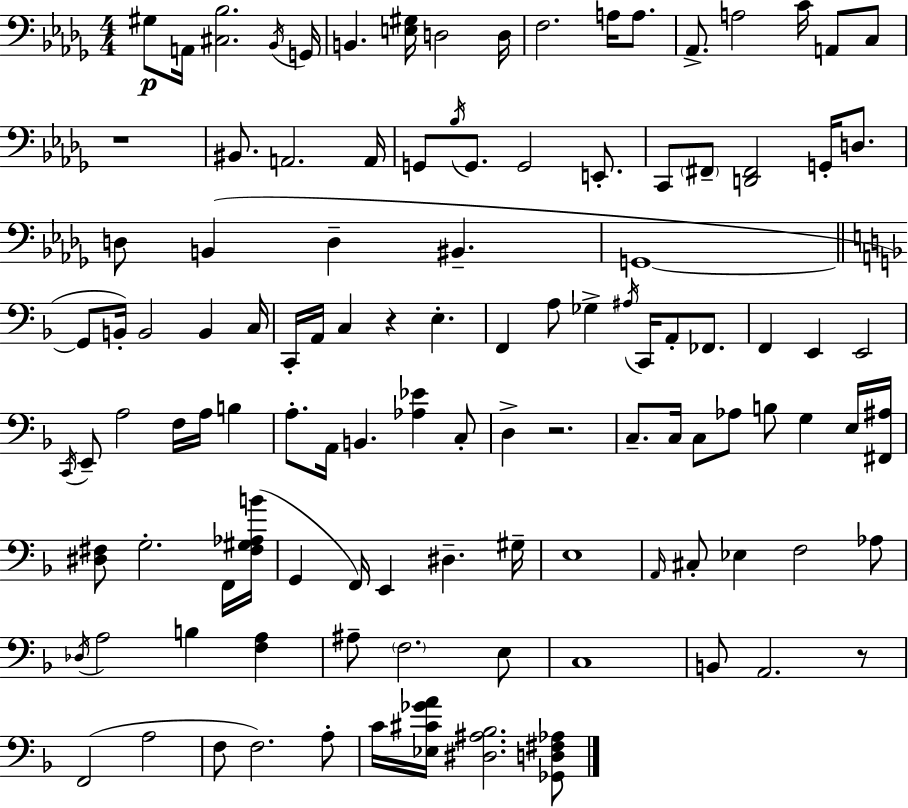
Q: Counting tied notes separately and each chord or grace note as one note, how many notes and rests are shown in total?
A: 112